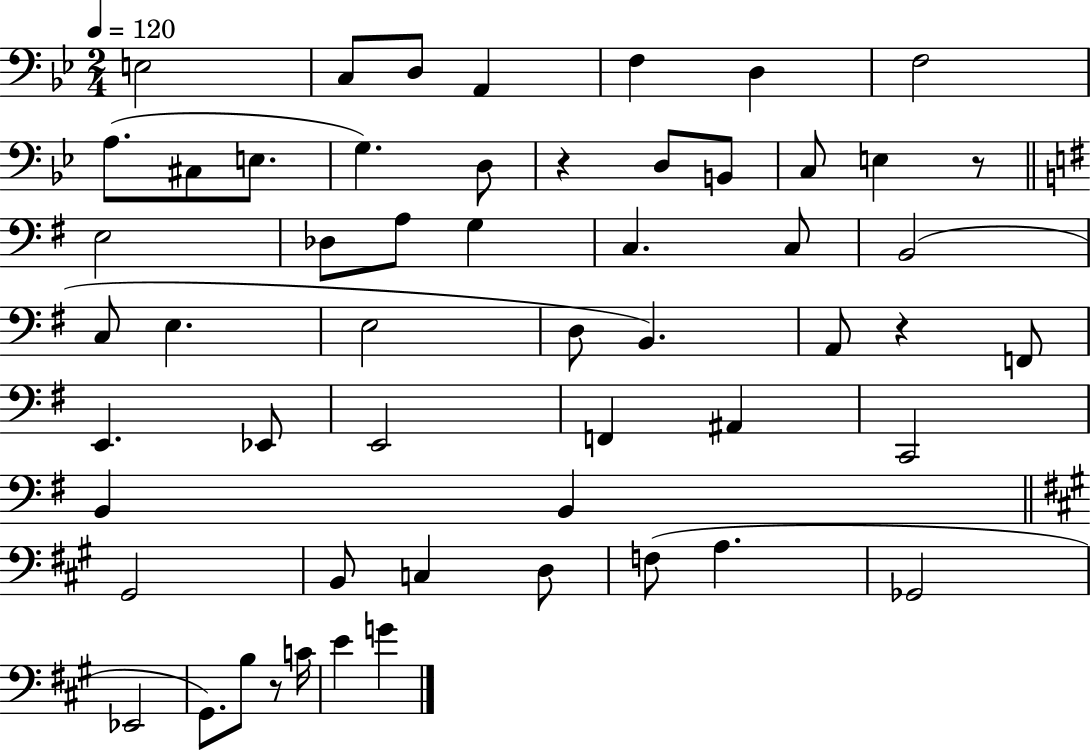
E3/h C3/e D3/e A2/q F3/q D3/q F3/h A3/e. C#3/e E3/e. G3/q. D3/e R/q D3/e B2/e C3/e E3/q R/e E3/h Db3/e A3/e G3/q C3/q. C3/e B2/h C3/e E3/q. E3/h D3/e B2/q. A2/e R/q F2/e E2/q. Eb2/e E2/h F2/q A#2/q C2/h B2/q B2/q G#2/h B2/e C3/q D3/e F3/e A3/q. Gb2/h Eb2/h G#2/e. B3/e R/e C4/s E4/q G4/q